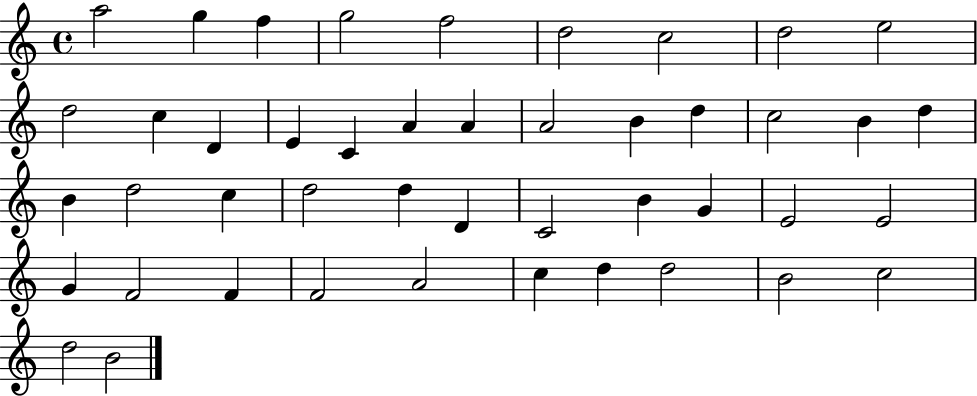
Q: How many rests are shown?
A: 0